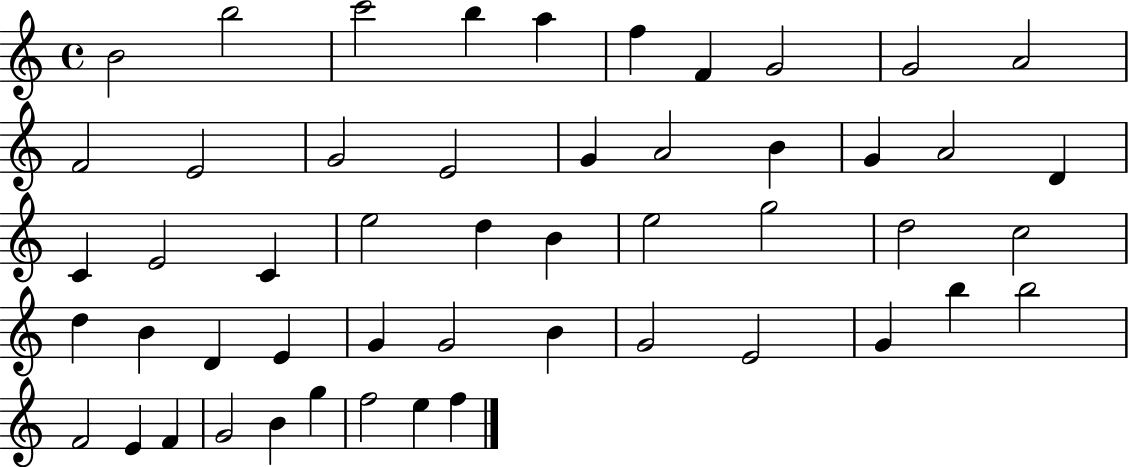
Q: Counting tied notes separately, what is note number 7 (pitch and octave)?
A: F4